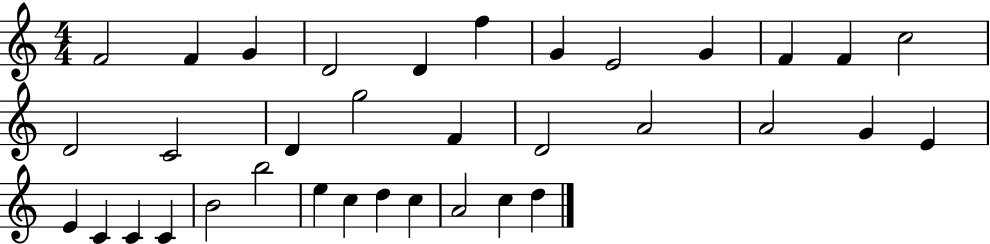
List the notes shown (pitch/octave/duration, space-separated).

F4/h F4/q G4/q D4/h D4/q F5/q G4/q E4/h G4/q F4/q F4/q C5/h D4/h C4/h D4/q G5/h F4/q D4/h A4/h A4/h G4/q E4/q E4/q C4/q C4/q C4/q B4/h B5/h E5/q C5/q D5/q C5/q A4/h C5/q D5/q